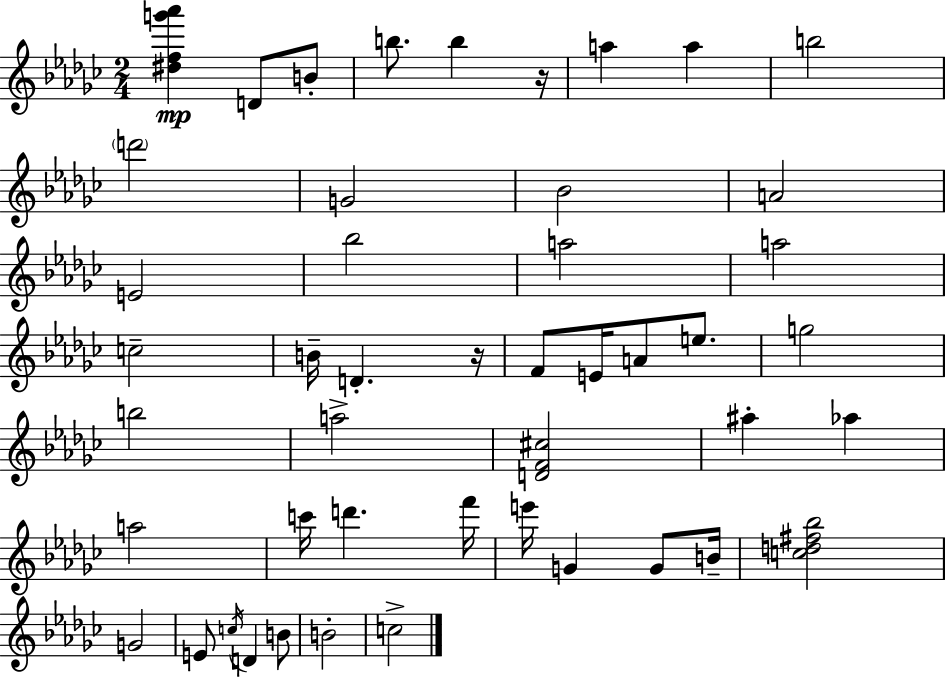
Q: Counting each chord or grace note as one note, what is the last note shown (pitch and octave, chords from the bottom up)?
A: C5